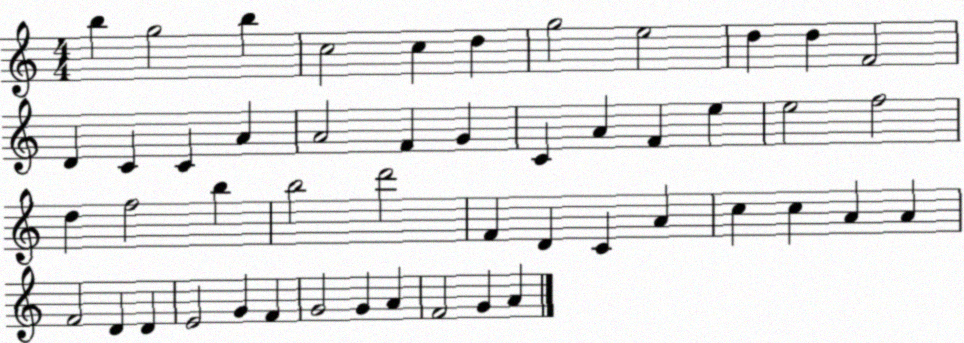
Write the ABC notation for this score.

X:1
T:
M:4/4
L:1/8
K:C
b2 g4 b2 | c4 c2 d2 | g4 e4 | d2 d2 F4 |
D2 C2 C2 A2 | A4 F2 G2 | C2 A2 F2 e2 | e4 f4 |
d2 f4 b2 | b4 d'4 | F2 D2 C2 A2 | c2 c2 A2 A2 |
F4 D2 D2 | E4 G2 F2 | G4 G2 A2 | F4 G2 A2 |]